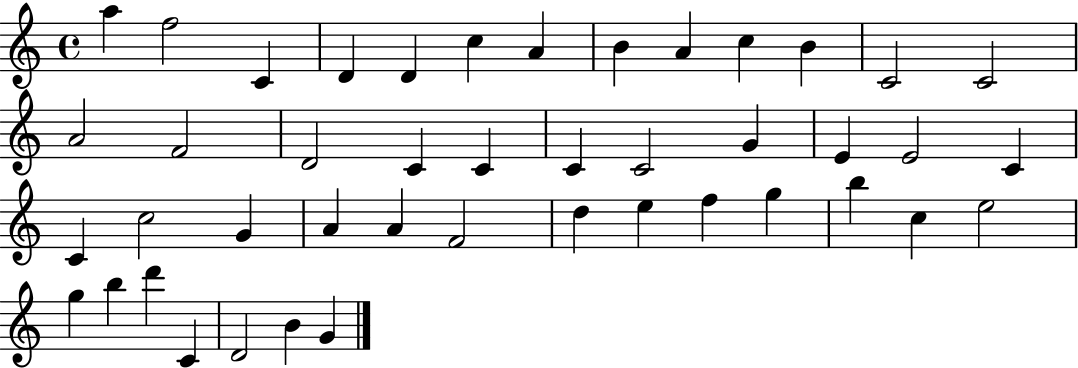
{
  \clef treble
  \time 4/4
  \defaultTimeSignature
  \key c \major
  a''4 f''2 c'4 | d'4 d'4 c''4 a'4 | b'4 a'4 c''4 b'4 | c'2 c'2 | \break a'2 f'2 | d'2 c'4 c'4 | c'4 c'2 g'4 | e'4 e'2 c'4 | \break c'4 c''2 g'4 | a'4 a'4 f'2 | d''4 e''4 f''4 g''4 | b''4 c''4 e''2 | \break g''4 b''4 d'''4 c'4 | d'2 b'4 g'4 | \bar "|."
}